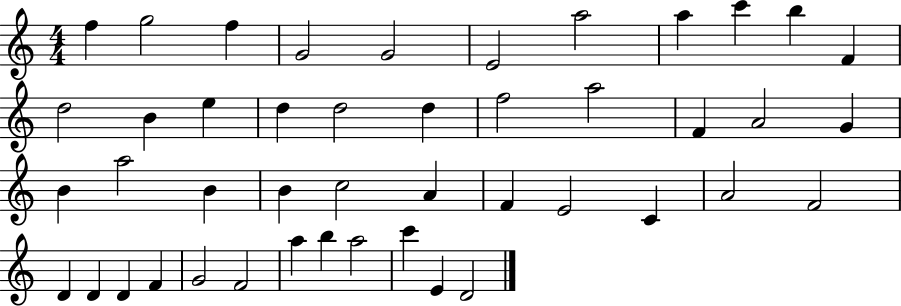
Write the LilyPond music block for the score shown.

{
  \clef treble
  \numericTimeSignature
  \time 4/4
  \key c \major
  f''4 g''2 f''4 | g'2 g'2 | e'2 a''2 | a''4 c'''4 b''4 f'4 | \break d''2 b'4 e''4 | d''4 d''2 d''4 | f''2 a''2 | f'4 a'2 g'4 | \break b'4 a''2 b'4 | b'4 c''2 a'4 | f'4 e'2 c'4 | a'2 f'2 | \break d'4 d'4 d'4 f'4 | g'2 f'2 | a''4 b''4 a''2 | c'''4 e'4 d'2 | \break \bar "|."
}